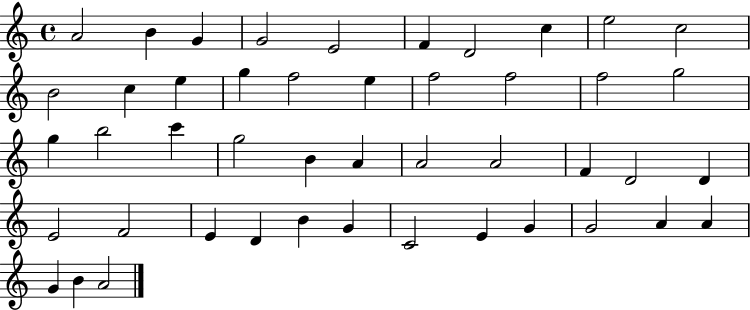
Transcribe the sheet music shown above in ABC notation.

X:1
T:
M:C
L:1/8
K:C
A4 B2 G2 | G4 E4 | F2 D4 c2 | e4 c4 |
B4 c2 e2 | g2 f4 e2 | f4 f4 | f4 g4 |
g2 b4 c'2 | g4 B2 A2 | A4 A4 | F2 D4 D2 |
E4 F4 | E2 D2 B2 G2 | C4 E2 G2 | G4 A2 A2 |
G2 B2 A4 |]